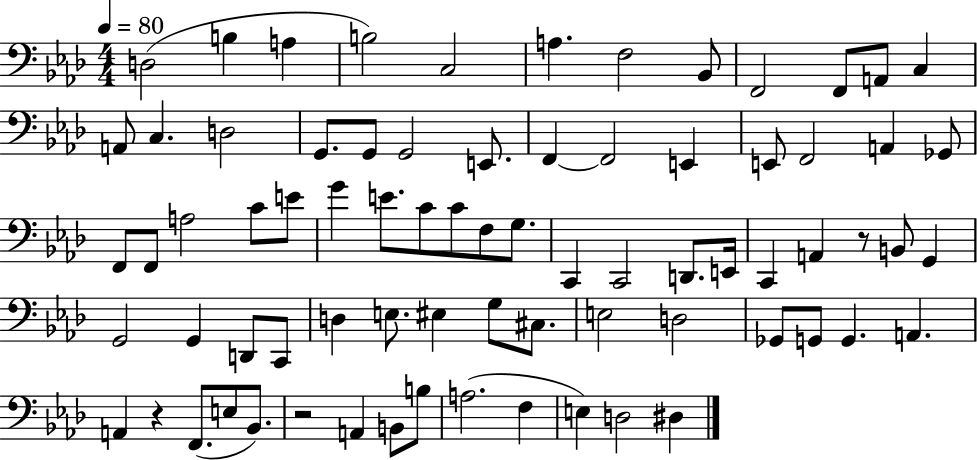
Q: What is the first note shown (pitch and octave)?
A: D3